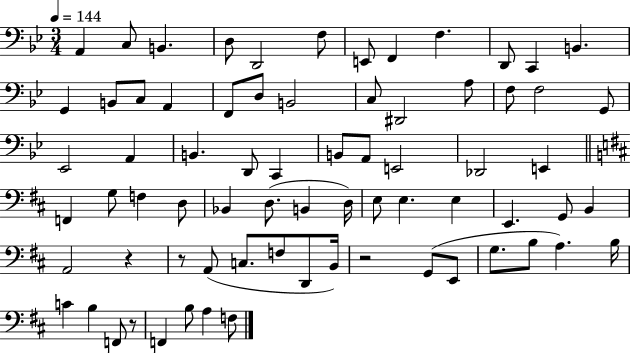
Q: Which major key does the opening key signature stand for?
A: Bb major